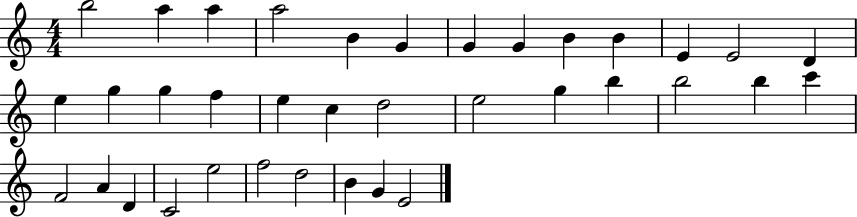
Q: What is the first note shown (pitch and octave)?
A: B5